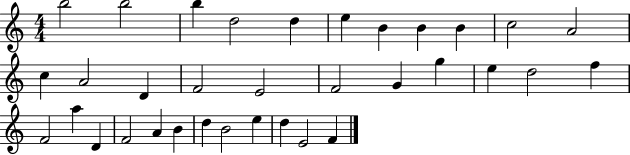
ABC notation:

X:1
T:
M:4/4
L:1/8
K:C
b4 b4 | b2 d4 d2 | e2 B2 B2 B2 | c4 A4 |
c2 A4 D2 | F4 E4 | F4 G2 g2 | e2 d4 f2 |
F4 a2 D2 | F4 A2 B2 | d2 B4 e2 | d2 E4 F2 |]